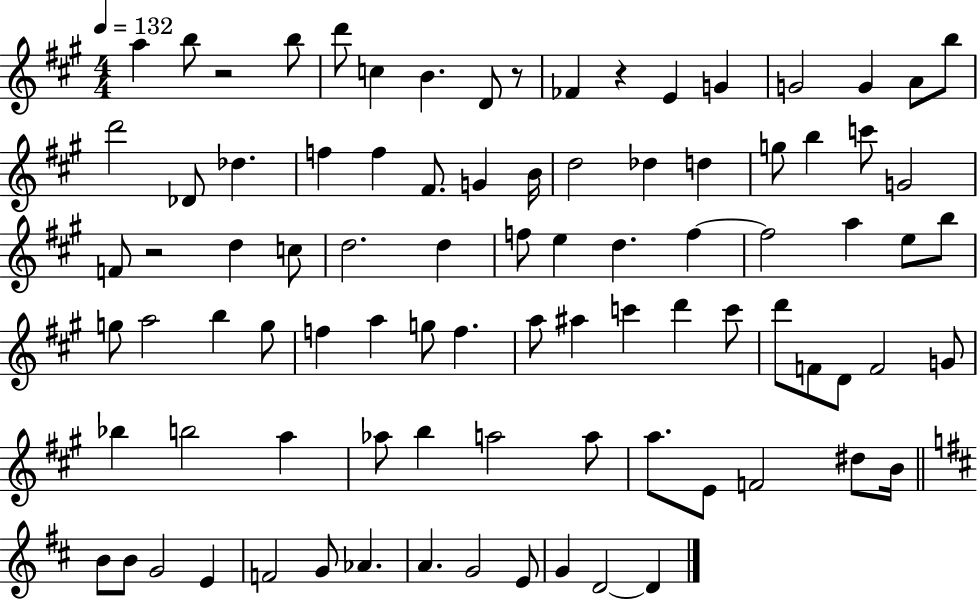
A5/q B5/e R/h B5/e D6/e C5/q B4/q. D4/e R/e Fb4/q R/q E4/q G4/q G4/h G4/q A4/e B5/e D6/h Db4/e Db5/q. F5/q F5/q F#4/e. G4/q B4/s D5/h Db5/q D5/q G5/e B5/q C6/e G4/h F4/e R/h D5/q C5/e D5/h. D5/q F5/e E5/q D5/q. F5/q F5/h A5/q E5/e B5/e G5/e A5/h B5/q G5/e F5/q A5/q G5/e F5/q. A5/e A#5/q C6/q D6/q C6/e D6/e F4/e D4/e F4/h G4/e Bb5/q B5/h A5/q Ab5/e B5/q A5/h A5/e A5/e. E4/e F4/h D#5/e B4/s B4/e B4/e G4/h E4/q F4/h G4/e Ab4/q. A4/q. G4/h E4/e G4/q D4/h D4/q